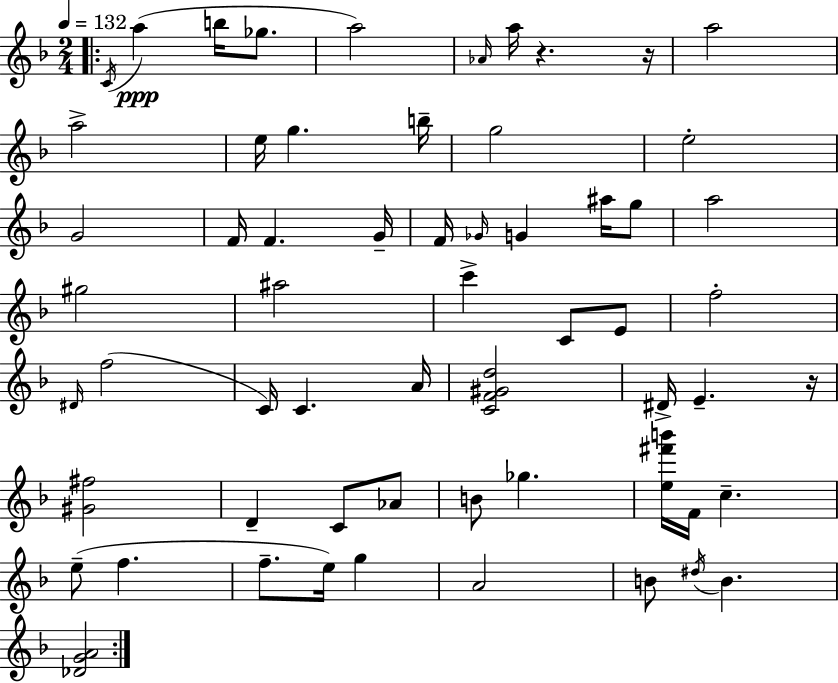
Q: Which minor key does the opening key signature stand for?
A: D minor